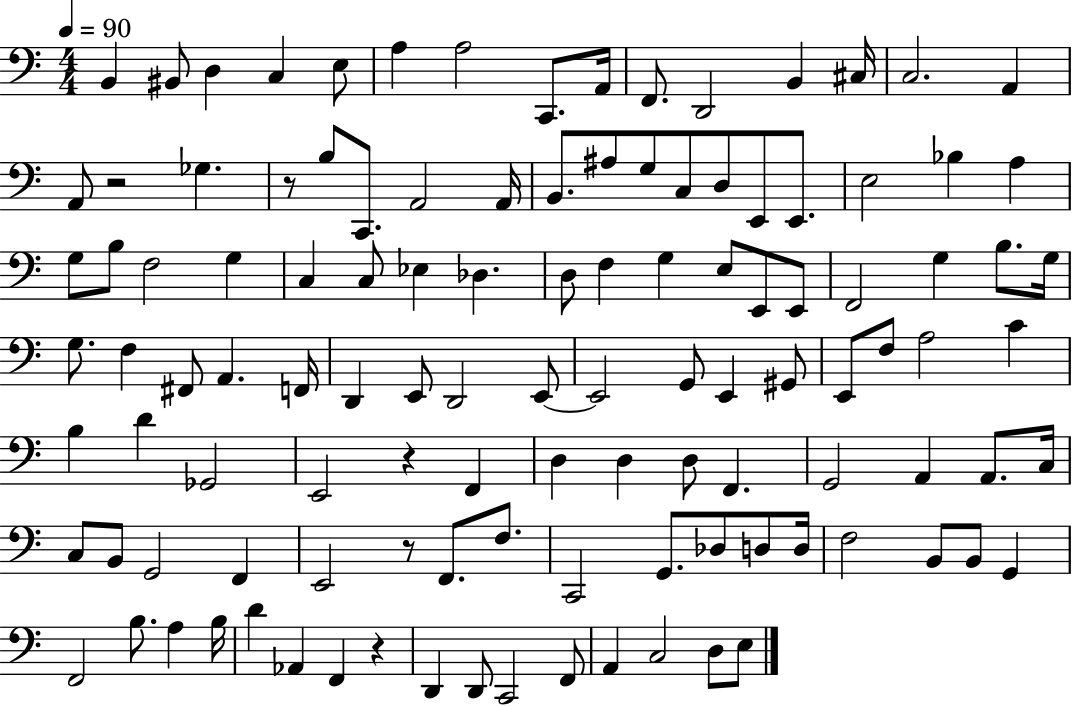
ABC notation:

X:1
T:
M:4/4
L:1/8
Q:1/4=90
K:C clef=bass
B,,2 ^B,, D,2 C,2 E, | A,2 A,4 C,,3/2 A,,/2 | F,,3/2 D,,4 B,,2 ^C,/2 | C,6 A,,2 |
A,, z4 _G,3 | z B, C,,3/2 A,,4 A,,/2 | B,,3/2 ^A, G, C, D, E,, E,,3/2 | E,4 _B,2 A,2 |
G, B, F,4 G,2 | C,2 C, _E,2 _D,3 | D, F,2 G,2 E, E,, E,, | F,,4 G,2 B,3/2 G,/2 |
G,3/2 F,2 ^F,, A,,3 =F,,/2 | D,,2 E,, D,,4 E,,- | E,,4 G,, E,,2 ^G,, | E,, F, A,4 C2 |
B,2 D2 _G,,4 | E,,4 z2 F,,2 | D,2 D,2 D, F,,3 | G,,4 A,,2 A,,3/2 C,/2 |
C, B,, G,,4 F,,2 | E,,4 z F,,3/2 F,3/2 | C,,4 G,,3/2 _D, =D, =D,/2 | F,4 B,, B,, G,,2 |
F,,4 B,3/2 A,2 B,/2 | D2 _A,,2 F,,2 z2 | D,,2 D,, C,,4 F,, | A,,2 C,4 D, E, |]